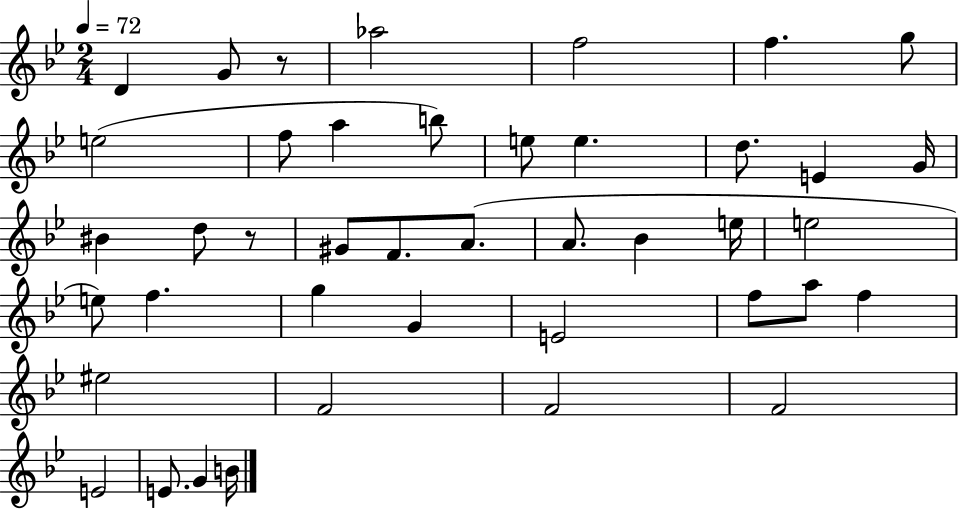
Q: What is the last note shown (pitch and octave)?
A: B4